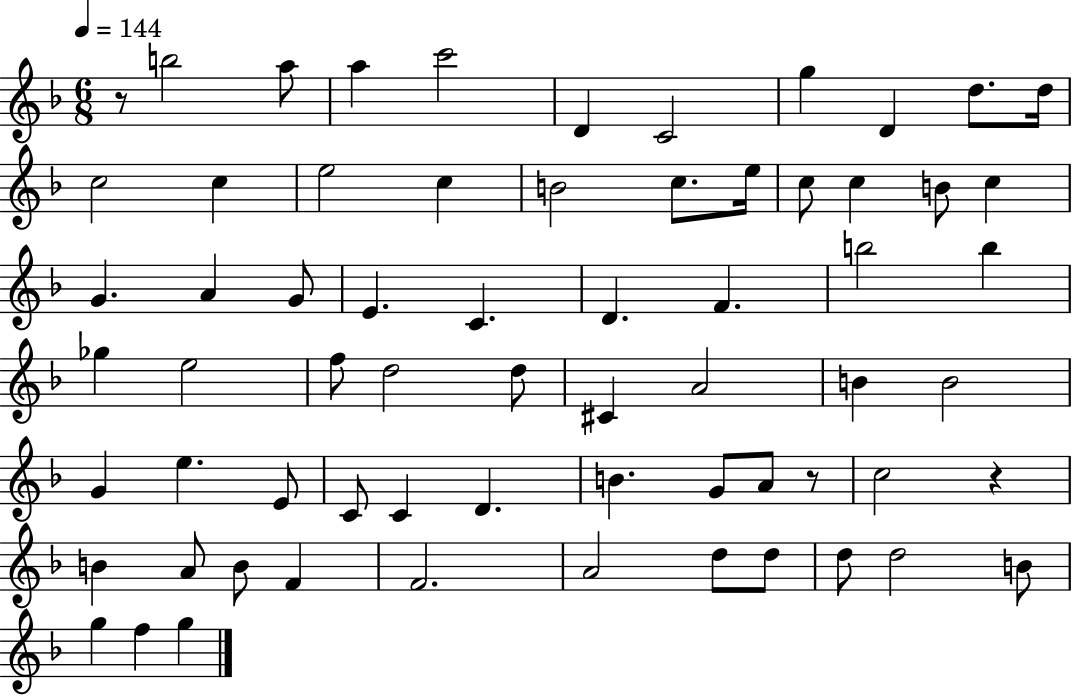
{
  \clef treble
  \numericTimeSignature
  \time 6/8
  \key f \major
  \tempo 4 = 144
  r8 b''2 a''8 | a''4 c'''2 | d'4 c'2 | g''4 d'4 d''8. d''16 | \break c''2 c''4 | e''2 c''4 | b'2 c''8. e''16 | c''8 c''4 b'8 c''4 | \break g'4. a'4 g'8 | e'4. c'4. | d'4. f'4. | b''2 b''4 | \break ges''4 e''2 | f''8 d''2 d''8 | cis'4 a'2 | b'4 b'2 | \break g'4 e''4. e'8 | c'8 c'4 d'4. | b'4. g'8 a'8 r8 | c''2 r4 | \break b'4 a'8 b'8 f'4 | f'2. | a'2 d''8 d''8 | d''8 d''2 b'8 | \break g''4 f''4 g''4 | \bar "|."
}